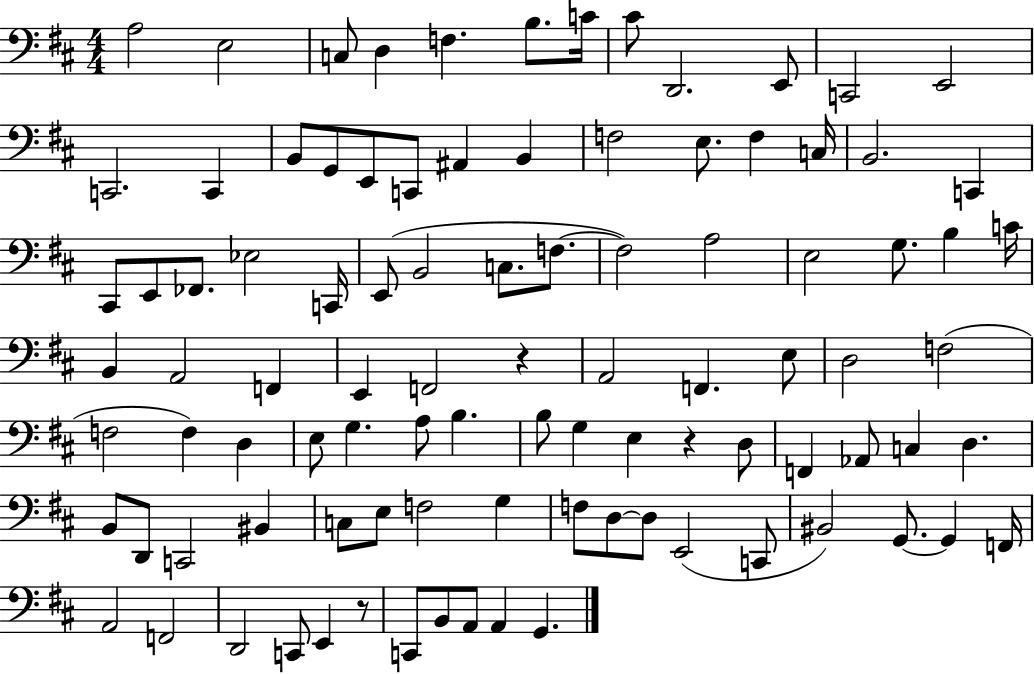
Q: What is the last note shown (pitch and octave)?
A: G2